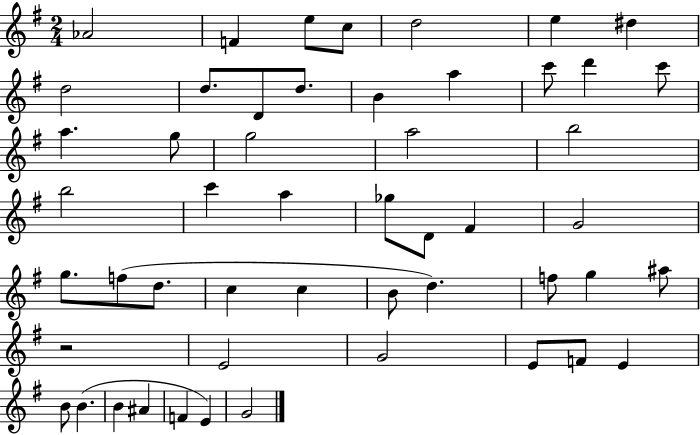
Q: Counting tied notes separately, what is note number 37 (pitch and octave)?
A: G5